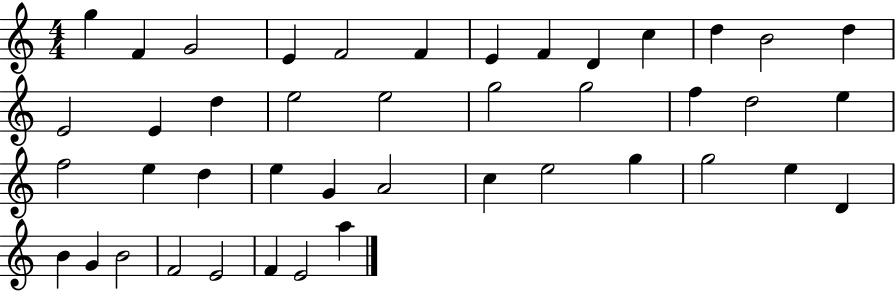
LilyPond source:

{
  \clef treble
  \numericTimeSignature
  \time 4/4
  \key c \major
  g''4 f'4 g'2 | e'4 f'2 f'4 | e'4 f'4 d'4 c''4 | d''4 b'2 d''4 | \break e'2 e'4 d''4 | e''2 e''2 | g''2 g''2 | f''4 d''2 e''4 | \break f''2 e''4 d''4 | e''4 g'4 a'2 | c''4 e''2 g''4 | g''2 e''4 d'4 | \break b'4 g'4 b'2 | f'2 e'2 | f'4 e'2 a''4 | \bar "|."
}